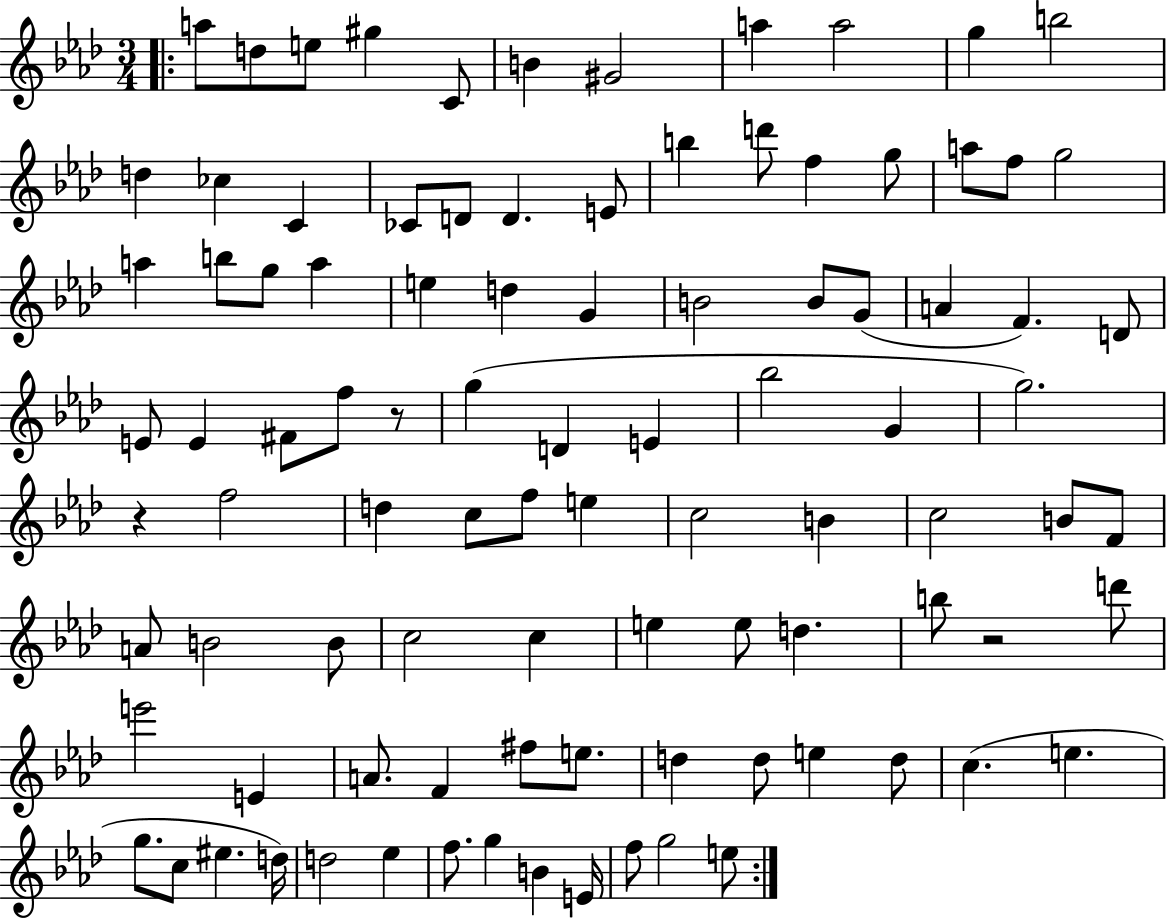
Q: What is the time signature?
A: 3/4